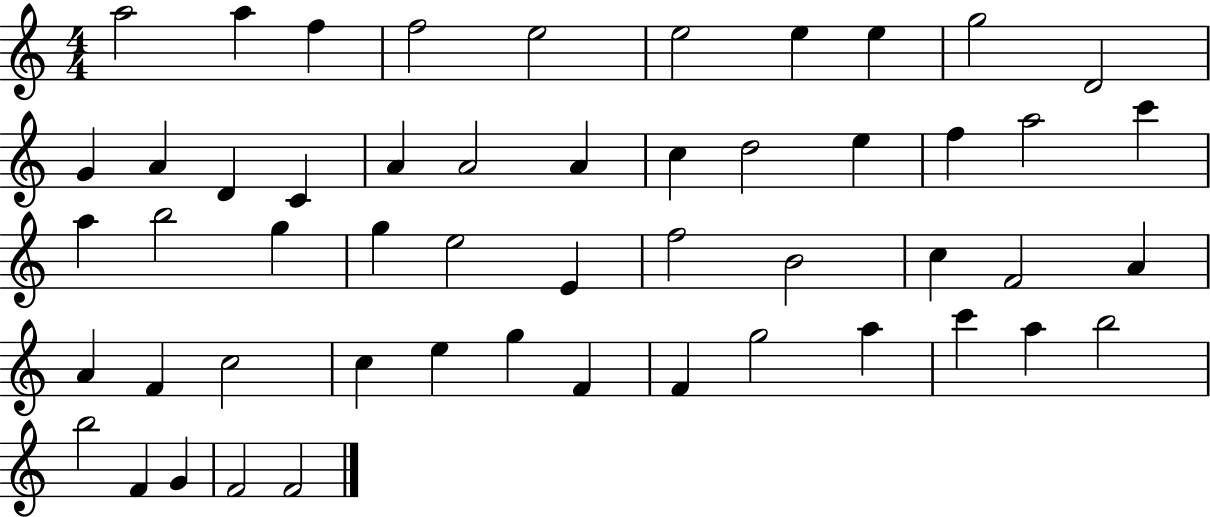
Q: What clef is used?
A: treble